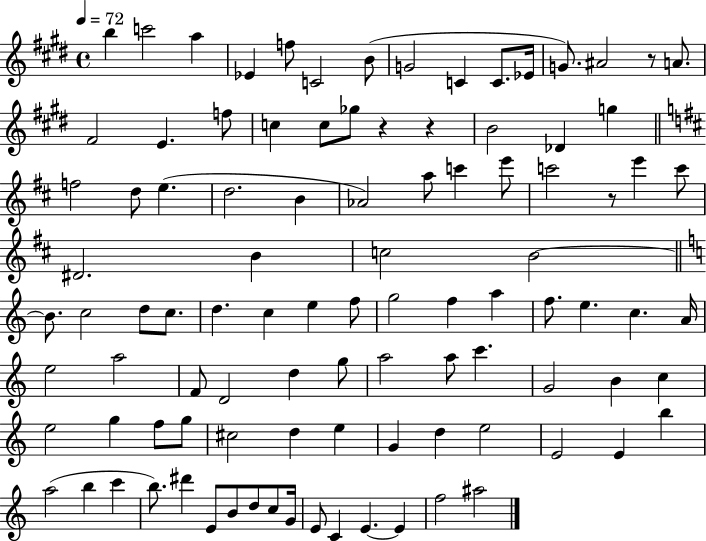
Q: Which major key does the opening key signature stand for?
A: E major